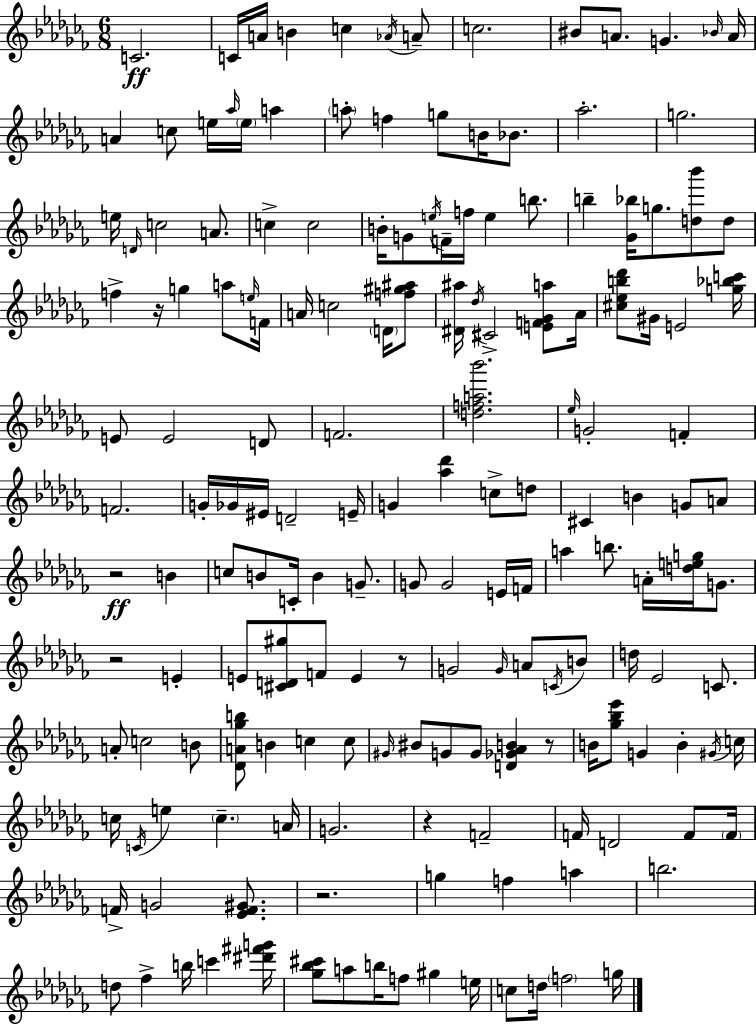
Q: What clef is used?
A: treble